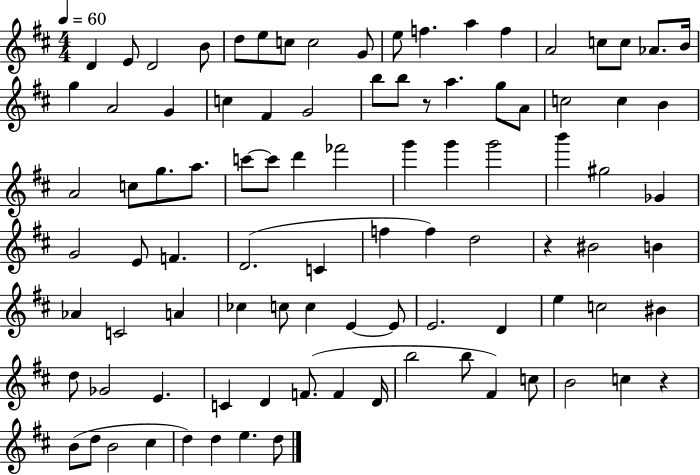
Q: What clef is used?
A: treble